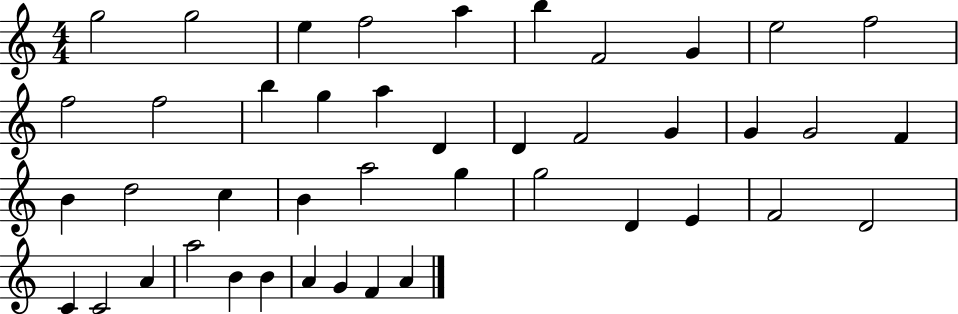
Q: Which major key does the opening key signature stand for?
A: C major